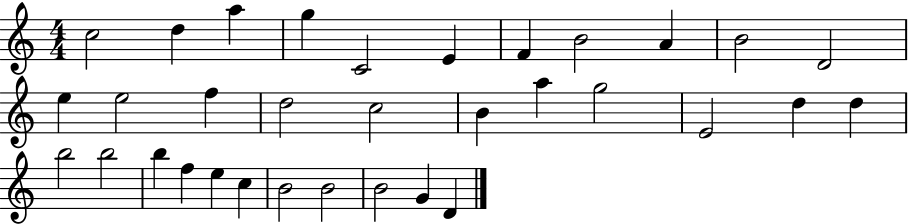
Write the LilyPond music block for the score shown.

{
  \clef treble
  \numericTimeSignature
  \time 4/4
  \key c \major
  c''2 d''4 a''4 | g''4 c'2 e'4 | f'4 b'2 a'4 | b'2 d'2 | \break e''4 e''2 f''4 | d''2 c''2 | b'4 a''4 g''2 | e'2 d''4 d''4 | \break b''2 b''2 | b''4 f''4 e''4 c''4 | b'2 b'2 | b'2 g'4 d'4 | \break \bar "|."
}